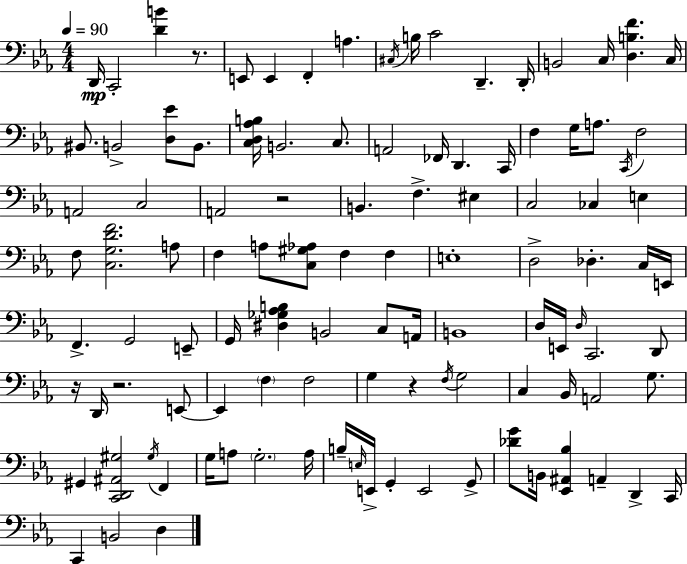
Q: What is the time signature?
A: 4/4